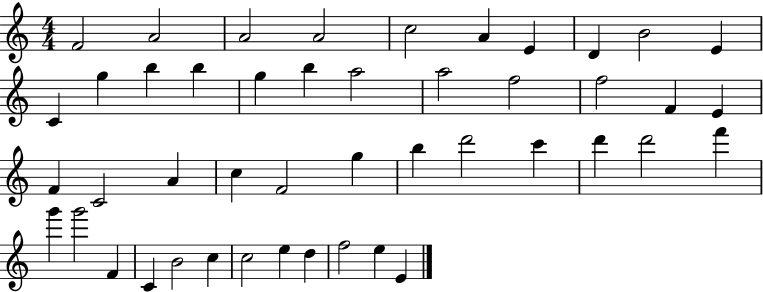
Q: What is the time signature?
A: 4/4